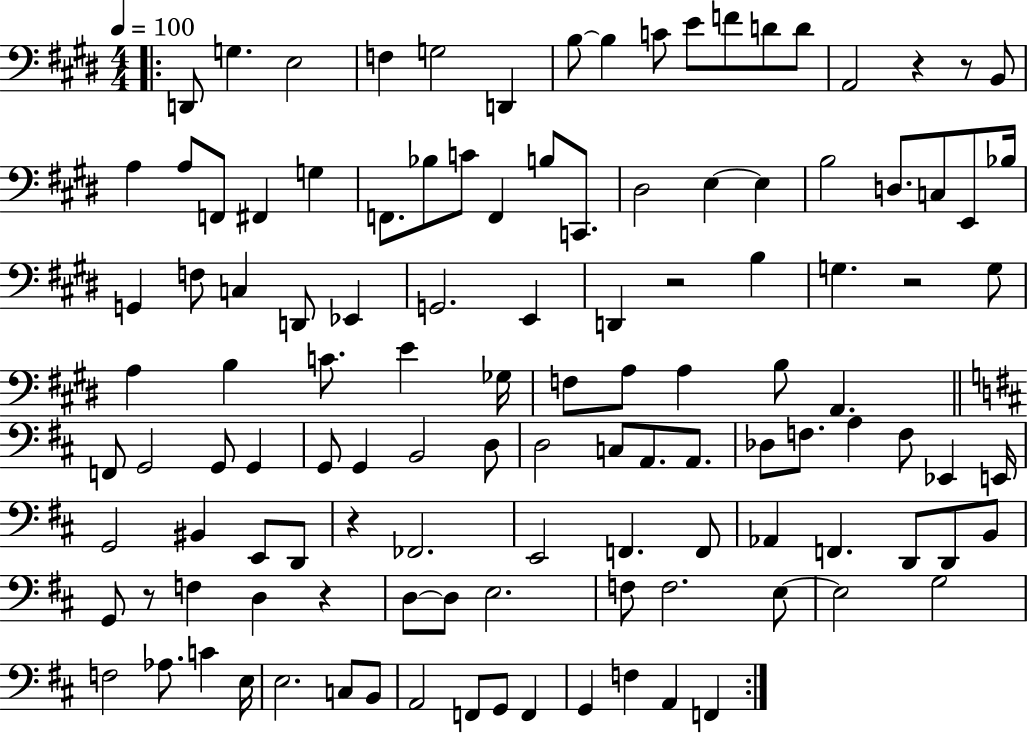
D2/e G3/q. E3/h F3/q G3/h D2/q B3/e B3/q C4/e E4/e F4/e D4/e D4/e A2/h R/q R/e B2/e A3/q A3/e F2/e F#2/q G3/q F2/e. Bb3/e C4/e F2/q B3/e C2/e. D#3/h E3/q E3/q B3/h D3/e. C3/e E2/e Bb3/s G2/q F3/e C3/q D2/e Eb2/q G2/h. E2/q D2/q R/h B3/q G3/q. R/h G3/e A3/q B3/q C4/e. E4/q Gb3/s F3/e A3/e A3/q B3/e A2/q. F2/e G2/h G2/e G2/q G2/e G2/q B2/h D3/e D3/h C3/e A2/e. A2/e. Db3/e F3/e. A3/q F3/e Eb2/q E2/s G2/h B#2/q E2/e D2/e R/q Fb2/h. E2/h F2/q. F2/e Ab2/q F2/q. D2/e D2/e B2/e G2/e R/e F3/q D3/q R/q D3/e D3/e E3/h. F3/e F3/h. E3/e E3/h G3/h F3/h Ab3/e. C4/q E3/s E3/h. C3/e B2/e A2/h F2/e G2/e F2/q G2/q F3/q A2/q F2/q